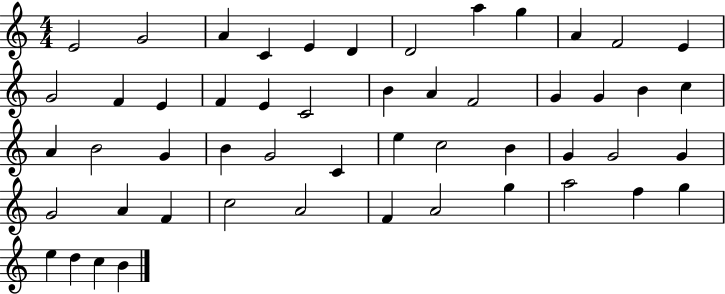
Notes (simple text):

E4/h G4/h A4/q C4/q E4/q D4/q D4/h A5/q G5/q A4/q F4/h E4/q G4/h F4/q E4/q F4/q E4/q C4/h B4/q A4/q F4/h G4/q G4/q B4/q C5/q A4/q B4/h G4/q B4/q G4/h C4/q E5/q C5/h B4/q G4/q G4/h G4/q G4/h A4/q F4/q C5/h A4/h F4/q A4/h G5/q A5/h F5/q G5/q E5/q D5/q C5/q B4/q